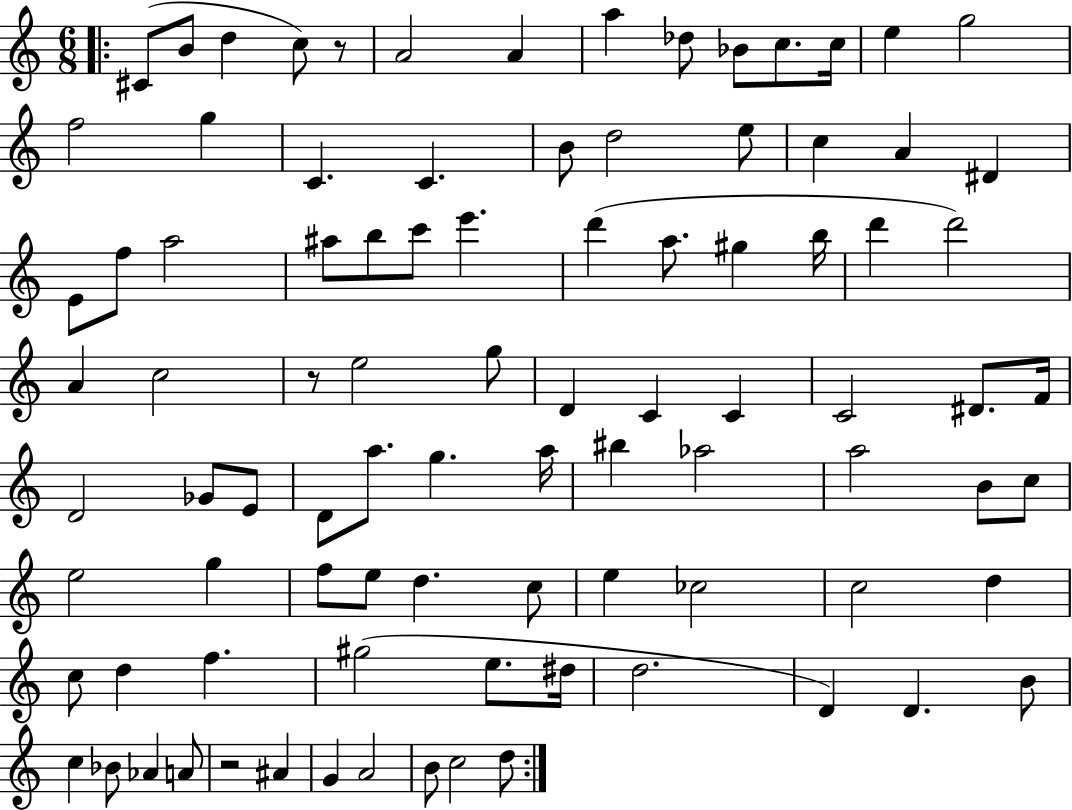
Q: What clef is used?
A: treble